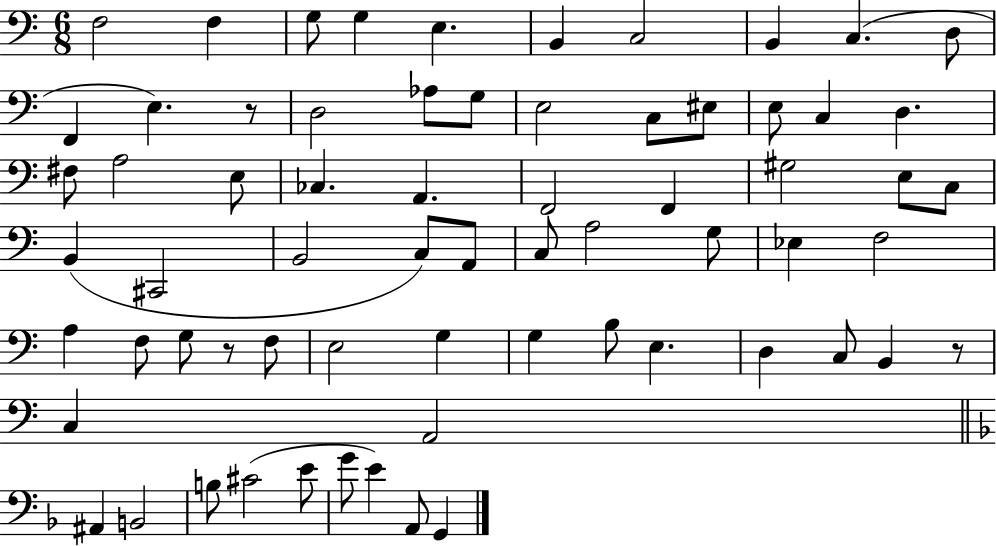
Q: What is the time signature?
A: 6/8